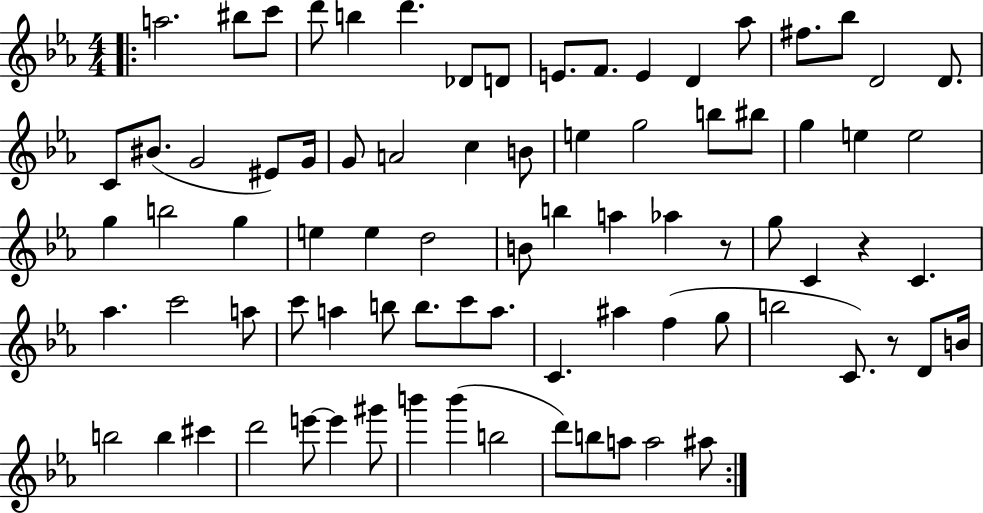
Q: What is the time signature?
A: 4/4